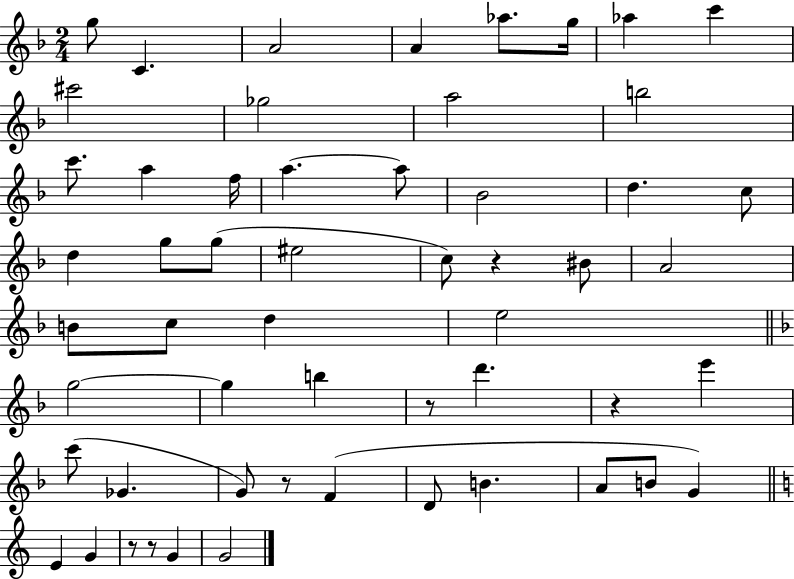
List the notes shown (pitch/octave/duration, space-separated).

G5/e C4/q. A4/h A4/q Ab5/e. G5/s Ab5/q C6/q C#6/h Gb5/h A5/h B5/h C6/e. A5/q F5/s A5/q. A5/e Bb4/h D5/q. C5/e D5/q G5/e G5/e E#5/h C5/e R/q B#4/e A4/h B4/e C5/e D5/q E5/h G5/h G5/q B5/q R/e D6/q. R/q E6/q C6/e Gb4/q. G4/e R/e F4/q D4/e B4/q. A4/e B4/e G4/q E4/q G4/q R/e R/e G4/q G4/h